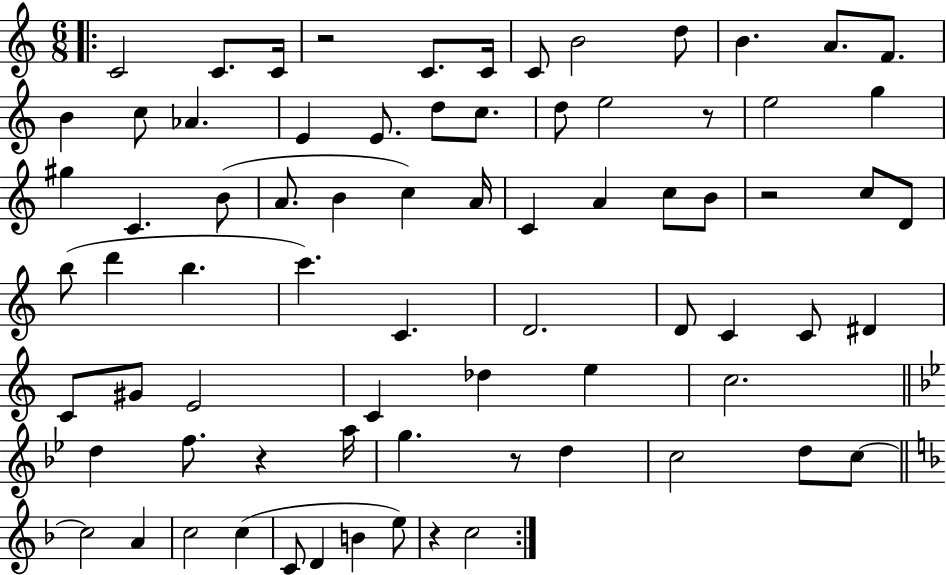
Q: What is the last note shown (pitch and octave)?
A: C5